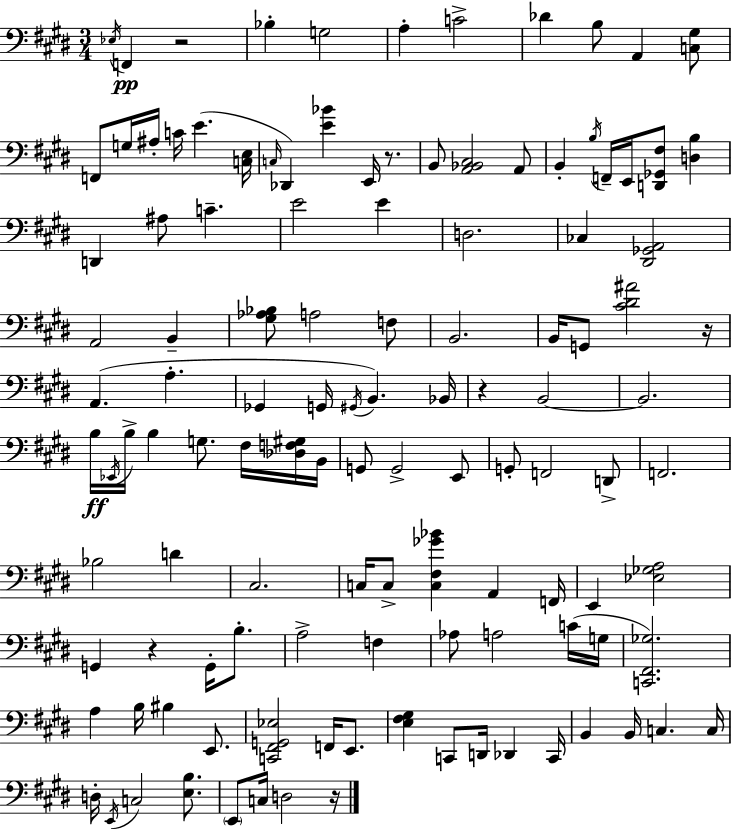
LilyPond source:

{
  \clef bass
  \numericTimeSignature
  \time 3/4
  \key e \major
  \acciaccatura { ees16 }\pp f,4 r2 | bes4-. g2 | a4-. c'2-> | des'4 b8 a,4 <c gis>8 | \break f,8 g16 ais16-. c'16 e'4.( <c e>16 | \grace { c16 } des,4) <e' bes'>4 e,16 r8. | b,8 <a, bes, cis>2 a,8 | b,4-. \acciaccatura { b16 } f,16-- e,16 <d, ges, fis>8 <d b>4 | \break d,4 ais8 c'4.-- | e'2 e'4 | d2. | ces4 <dis, ges, a,>2 | \break a,2 b,4-- | <gis aes bes>8 a2 f8 | b,2. | b,16 g,8 <cis' dis' ais'>2 r16 | \break a,4.( a4.-. | ges,4 g,16 \acciaccatura { gis,16 } b,4.) bes,16 | r4 b,2~ | b,2. | \break b16\ff \acciaccatura { ees,16 } b16-> b4 g8. fis16 <des f gis>16 b,16 | g,8 g,2-> e,8 | g,8-. f,2 d,8-> | f,2. | \break bes2 d'4 | cis2. | c16 c8-> <c fis ges' bes'>4 a,4 f,16 | e,4 <ees ges a>2 | \break g,4 r4 g,16-. b8.-. | a2-> f4 | aes8 a2 c'16( g16 | <c, fis, ges>2.) | \break a4 b16 bis4 e,8. | <c, fis, g, ees>2 f,16 e,8. | <e fis gis>4 c,8 d,16 des,4 c,16 | b,4 b,16 c4. c16 | \break d16-. \acciaccatura { e,16 } c2 <e b>8. | \parenthesize e,8 c16 d2 r16 | \bar "|."
}